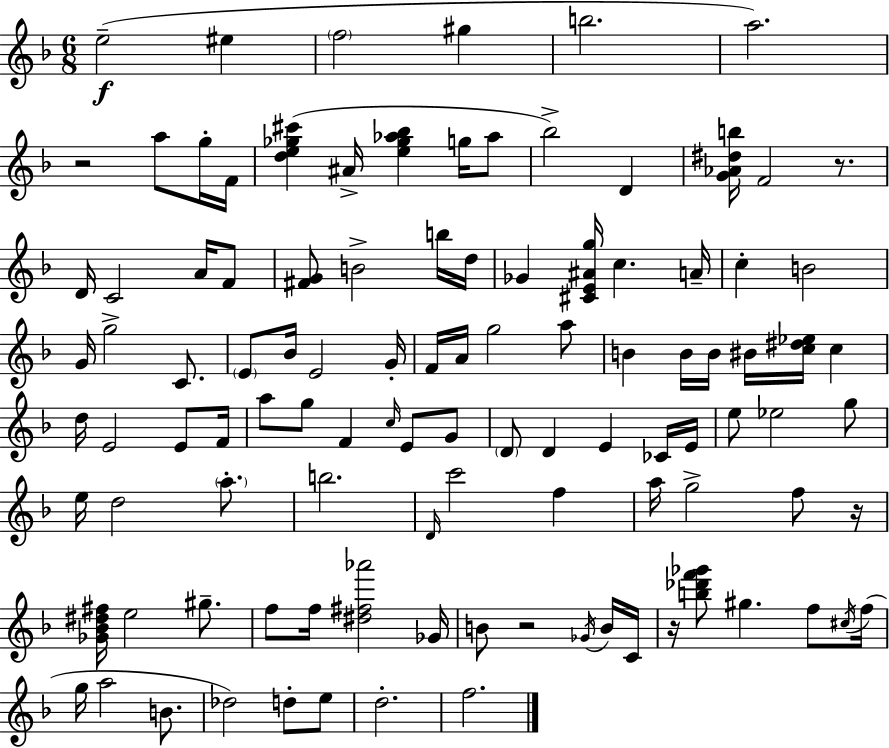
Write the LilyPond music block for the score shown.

{
  \clef treble
  \numericTimeSignature
  \time 6/8
  \key f \major
  e''2--(\f eis''4 | \parenthesize f''2 gis''4 | b''2. | a''2.) | \break r2 a''8 g''16-. f'16 | <d'' e'' ges'' cis'''>4( ais'16-> <e'' ges'' aes'' bes''>4 g''16 aes''8 | bes''2->) d'4 | <g' aes' dis'' b''>16 f'2 r8. | \break d'16 c'2 a'16 f'8 | <fis' g'>8 b'2-> b''16 d''16 | ges'4 <cis' e' ais' g''>16 c''4. a'16-- | c''4-. b'2 | \break g'16 g''2-> c'8. | \parenthesize e'8 bes'16 e'2 g'16-. | f'16 a'16 g''2 a''8 | b'4 b'16 b'16 bis'16 <c'' dis'' ees''>16 c''4 | \break d''16 e'2 e'8 f'16 | a''8 g''8 f'4 \grace { c''16 } e'8 g'8 | \parenthesize d'8 d'4 e'4 ces'16 e'16 | e''8 ees''2 g''8 | \break e''16 d''2 \parenthesize a''8.-. | b''2. | \grace { d'16 } c'''2 f''4 | a''16 g''2-> f''8 r16 | \break <ges' bes' dis'' fis''>16 e''2 gis''8.-- | f''8 f''16 <dis'' fis'' aes'''>2 ges'16 | b'8 r2 \acciaccatura { ges'16 } b'16 c'16 | r16 <b'' des''' f''' ges'''>8 gis''4. f''8 \acciaccatura { cis''16 } f''16( | \break g''16 a''2 b'8. | des''2) d''8-. e''8 | d''2.-. | f''2. | \break \bar "|."
}